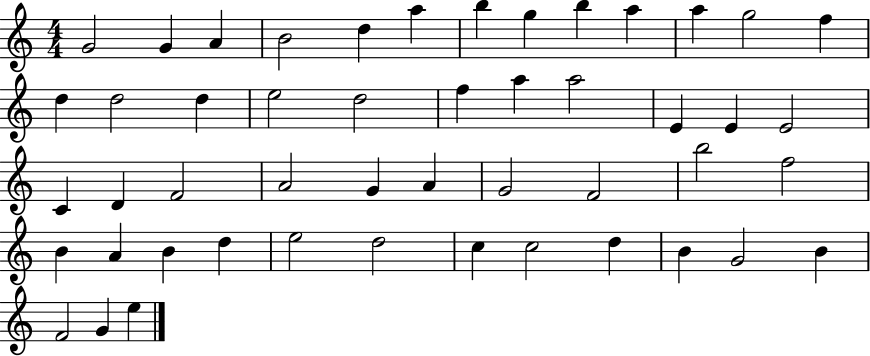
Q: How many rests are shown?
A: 0